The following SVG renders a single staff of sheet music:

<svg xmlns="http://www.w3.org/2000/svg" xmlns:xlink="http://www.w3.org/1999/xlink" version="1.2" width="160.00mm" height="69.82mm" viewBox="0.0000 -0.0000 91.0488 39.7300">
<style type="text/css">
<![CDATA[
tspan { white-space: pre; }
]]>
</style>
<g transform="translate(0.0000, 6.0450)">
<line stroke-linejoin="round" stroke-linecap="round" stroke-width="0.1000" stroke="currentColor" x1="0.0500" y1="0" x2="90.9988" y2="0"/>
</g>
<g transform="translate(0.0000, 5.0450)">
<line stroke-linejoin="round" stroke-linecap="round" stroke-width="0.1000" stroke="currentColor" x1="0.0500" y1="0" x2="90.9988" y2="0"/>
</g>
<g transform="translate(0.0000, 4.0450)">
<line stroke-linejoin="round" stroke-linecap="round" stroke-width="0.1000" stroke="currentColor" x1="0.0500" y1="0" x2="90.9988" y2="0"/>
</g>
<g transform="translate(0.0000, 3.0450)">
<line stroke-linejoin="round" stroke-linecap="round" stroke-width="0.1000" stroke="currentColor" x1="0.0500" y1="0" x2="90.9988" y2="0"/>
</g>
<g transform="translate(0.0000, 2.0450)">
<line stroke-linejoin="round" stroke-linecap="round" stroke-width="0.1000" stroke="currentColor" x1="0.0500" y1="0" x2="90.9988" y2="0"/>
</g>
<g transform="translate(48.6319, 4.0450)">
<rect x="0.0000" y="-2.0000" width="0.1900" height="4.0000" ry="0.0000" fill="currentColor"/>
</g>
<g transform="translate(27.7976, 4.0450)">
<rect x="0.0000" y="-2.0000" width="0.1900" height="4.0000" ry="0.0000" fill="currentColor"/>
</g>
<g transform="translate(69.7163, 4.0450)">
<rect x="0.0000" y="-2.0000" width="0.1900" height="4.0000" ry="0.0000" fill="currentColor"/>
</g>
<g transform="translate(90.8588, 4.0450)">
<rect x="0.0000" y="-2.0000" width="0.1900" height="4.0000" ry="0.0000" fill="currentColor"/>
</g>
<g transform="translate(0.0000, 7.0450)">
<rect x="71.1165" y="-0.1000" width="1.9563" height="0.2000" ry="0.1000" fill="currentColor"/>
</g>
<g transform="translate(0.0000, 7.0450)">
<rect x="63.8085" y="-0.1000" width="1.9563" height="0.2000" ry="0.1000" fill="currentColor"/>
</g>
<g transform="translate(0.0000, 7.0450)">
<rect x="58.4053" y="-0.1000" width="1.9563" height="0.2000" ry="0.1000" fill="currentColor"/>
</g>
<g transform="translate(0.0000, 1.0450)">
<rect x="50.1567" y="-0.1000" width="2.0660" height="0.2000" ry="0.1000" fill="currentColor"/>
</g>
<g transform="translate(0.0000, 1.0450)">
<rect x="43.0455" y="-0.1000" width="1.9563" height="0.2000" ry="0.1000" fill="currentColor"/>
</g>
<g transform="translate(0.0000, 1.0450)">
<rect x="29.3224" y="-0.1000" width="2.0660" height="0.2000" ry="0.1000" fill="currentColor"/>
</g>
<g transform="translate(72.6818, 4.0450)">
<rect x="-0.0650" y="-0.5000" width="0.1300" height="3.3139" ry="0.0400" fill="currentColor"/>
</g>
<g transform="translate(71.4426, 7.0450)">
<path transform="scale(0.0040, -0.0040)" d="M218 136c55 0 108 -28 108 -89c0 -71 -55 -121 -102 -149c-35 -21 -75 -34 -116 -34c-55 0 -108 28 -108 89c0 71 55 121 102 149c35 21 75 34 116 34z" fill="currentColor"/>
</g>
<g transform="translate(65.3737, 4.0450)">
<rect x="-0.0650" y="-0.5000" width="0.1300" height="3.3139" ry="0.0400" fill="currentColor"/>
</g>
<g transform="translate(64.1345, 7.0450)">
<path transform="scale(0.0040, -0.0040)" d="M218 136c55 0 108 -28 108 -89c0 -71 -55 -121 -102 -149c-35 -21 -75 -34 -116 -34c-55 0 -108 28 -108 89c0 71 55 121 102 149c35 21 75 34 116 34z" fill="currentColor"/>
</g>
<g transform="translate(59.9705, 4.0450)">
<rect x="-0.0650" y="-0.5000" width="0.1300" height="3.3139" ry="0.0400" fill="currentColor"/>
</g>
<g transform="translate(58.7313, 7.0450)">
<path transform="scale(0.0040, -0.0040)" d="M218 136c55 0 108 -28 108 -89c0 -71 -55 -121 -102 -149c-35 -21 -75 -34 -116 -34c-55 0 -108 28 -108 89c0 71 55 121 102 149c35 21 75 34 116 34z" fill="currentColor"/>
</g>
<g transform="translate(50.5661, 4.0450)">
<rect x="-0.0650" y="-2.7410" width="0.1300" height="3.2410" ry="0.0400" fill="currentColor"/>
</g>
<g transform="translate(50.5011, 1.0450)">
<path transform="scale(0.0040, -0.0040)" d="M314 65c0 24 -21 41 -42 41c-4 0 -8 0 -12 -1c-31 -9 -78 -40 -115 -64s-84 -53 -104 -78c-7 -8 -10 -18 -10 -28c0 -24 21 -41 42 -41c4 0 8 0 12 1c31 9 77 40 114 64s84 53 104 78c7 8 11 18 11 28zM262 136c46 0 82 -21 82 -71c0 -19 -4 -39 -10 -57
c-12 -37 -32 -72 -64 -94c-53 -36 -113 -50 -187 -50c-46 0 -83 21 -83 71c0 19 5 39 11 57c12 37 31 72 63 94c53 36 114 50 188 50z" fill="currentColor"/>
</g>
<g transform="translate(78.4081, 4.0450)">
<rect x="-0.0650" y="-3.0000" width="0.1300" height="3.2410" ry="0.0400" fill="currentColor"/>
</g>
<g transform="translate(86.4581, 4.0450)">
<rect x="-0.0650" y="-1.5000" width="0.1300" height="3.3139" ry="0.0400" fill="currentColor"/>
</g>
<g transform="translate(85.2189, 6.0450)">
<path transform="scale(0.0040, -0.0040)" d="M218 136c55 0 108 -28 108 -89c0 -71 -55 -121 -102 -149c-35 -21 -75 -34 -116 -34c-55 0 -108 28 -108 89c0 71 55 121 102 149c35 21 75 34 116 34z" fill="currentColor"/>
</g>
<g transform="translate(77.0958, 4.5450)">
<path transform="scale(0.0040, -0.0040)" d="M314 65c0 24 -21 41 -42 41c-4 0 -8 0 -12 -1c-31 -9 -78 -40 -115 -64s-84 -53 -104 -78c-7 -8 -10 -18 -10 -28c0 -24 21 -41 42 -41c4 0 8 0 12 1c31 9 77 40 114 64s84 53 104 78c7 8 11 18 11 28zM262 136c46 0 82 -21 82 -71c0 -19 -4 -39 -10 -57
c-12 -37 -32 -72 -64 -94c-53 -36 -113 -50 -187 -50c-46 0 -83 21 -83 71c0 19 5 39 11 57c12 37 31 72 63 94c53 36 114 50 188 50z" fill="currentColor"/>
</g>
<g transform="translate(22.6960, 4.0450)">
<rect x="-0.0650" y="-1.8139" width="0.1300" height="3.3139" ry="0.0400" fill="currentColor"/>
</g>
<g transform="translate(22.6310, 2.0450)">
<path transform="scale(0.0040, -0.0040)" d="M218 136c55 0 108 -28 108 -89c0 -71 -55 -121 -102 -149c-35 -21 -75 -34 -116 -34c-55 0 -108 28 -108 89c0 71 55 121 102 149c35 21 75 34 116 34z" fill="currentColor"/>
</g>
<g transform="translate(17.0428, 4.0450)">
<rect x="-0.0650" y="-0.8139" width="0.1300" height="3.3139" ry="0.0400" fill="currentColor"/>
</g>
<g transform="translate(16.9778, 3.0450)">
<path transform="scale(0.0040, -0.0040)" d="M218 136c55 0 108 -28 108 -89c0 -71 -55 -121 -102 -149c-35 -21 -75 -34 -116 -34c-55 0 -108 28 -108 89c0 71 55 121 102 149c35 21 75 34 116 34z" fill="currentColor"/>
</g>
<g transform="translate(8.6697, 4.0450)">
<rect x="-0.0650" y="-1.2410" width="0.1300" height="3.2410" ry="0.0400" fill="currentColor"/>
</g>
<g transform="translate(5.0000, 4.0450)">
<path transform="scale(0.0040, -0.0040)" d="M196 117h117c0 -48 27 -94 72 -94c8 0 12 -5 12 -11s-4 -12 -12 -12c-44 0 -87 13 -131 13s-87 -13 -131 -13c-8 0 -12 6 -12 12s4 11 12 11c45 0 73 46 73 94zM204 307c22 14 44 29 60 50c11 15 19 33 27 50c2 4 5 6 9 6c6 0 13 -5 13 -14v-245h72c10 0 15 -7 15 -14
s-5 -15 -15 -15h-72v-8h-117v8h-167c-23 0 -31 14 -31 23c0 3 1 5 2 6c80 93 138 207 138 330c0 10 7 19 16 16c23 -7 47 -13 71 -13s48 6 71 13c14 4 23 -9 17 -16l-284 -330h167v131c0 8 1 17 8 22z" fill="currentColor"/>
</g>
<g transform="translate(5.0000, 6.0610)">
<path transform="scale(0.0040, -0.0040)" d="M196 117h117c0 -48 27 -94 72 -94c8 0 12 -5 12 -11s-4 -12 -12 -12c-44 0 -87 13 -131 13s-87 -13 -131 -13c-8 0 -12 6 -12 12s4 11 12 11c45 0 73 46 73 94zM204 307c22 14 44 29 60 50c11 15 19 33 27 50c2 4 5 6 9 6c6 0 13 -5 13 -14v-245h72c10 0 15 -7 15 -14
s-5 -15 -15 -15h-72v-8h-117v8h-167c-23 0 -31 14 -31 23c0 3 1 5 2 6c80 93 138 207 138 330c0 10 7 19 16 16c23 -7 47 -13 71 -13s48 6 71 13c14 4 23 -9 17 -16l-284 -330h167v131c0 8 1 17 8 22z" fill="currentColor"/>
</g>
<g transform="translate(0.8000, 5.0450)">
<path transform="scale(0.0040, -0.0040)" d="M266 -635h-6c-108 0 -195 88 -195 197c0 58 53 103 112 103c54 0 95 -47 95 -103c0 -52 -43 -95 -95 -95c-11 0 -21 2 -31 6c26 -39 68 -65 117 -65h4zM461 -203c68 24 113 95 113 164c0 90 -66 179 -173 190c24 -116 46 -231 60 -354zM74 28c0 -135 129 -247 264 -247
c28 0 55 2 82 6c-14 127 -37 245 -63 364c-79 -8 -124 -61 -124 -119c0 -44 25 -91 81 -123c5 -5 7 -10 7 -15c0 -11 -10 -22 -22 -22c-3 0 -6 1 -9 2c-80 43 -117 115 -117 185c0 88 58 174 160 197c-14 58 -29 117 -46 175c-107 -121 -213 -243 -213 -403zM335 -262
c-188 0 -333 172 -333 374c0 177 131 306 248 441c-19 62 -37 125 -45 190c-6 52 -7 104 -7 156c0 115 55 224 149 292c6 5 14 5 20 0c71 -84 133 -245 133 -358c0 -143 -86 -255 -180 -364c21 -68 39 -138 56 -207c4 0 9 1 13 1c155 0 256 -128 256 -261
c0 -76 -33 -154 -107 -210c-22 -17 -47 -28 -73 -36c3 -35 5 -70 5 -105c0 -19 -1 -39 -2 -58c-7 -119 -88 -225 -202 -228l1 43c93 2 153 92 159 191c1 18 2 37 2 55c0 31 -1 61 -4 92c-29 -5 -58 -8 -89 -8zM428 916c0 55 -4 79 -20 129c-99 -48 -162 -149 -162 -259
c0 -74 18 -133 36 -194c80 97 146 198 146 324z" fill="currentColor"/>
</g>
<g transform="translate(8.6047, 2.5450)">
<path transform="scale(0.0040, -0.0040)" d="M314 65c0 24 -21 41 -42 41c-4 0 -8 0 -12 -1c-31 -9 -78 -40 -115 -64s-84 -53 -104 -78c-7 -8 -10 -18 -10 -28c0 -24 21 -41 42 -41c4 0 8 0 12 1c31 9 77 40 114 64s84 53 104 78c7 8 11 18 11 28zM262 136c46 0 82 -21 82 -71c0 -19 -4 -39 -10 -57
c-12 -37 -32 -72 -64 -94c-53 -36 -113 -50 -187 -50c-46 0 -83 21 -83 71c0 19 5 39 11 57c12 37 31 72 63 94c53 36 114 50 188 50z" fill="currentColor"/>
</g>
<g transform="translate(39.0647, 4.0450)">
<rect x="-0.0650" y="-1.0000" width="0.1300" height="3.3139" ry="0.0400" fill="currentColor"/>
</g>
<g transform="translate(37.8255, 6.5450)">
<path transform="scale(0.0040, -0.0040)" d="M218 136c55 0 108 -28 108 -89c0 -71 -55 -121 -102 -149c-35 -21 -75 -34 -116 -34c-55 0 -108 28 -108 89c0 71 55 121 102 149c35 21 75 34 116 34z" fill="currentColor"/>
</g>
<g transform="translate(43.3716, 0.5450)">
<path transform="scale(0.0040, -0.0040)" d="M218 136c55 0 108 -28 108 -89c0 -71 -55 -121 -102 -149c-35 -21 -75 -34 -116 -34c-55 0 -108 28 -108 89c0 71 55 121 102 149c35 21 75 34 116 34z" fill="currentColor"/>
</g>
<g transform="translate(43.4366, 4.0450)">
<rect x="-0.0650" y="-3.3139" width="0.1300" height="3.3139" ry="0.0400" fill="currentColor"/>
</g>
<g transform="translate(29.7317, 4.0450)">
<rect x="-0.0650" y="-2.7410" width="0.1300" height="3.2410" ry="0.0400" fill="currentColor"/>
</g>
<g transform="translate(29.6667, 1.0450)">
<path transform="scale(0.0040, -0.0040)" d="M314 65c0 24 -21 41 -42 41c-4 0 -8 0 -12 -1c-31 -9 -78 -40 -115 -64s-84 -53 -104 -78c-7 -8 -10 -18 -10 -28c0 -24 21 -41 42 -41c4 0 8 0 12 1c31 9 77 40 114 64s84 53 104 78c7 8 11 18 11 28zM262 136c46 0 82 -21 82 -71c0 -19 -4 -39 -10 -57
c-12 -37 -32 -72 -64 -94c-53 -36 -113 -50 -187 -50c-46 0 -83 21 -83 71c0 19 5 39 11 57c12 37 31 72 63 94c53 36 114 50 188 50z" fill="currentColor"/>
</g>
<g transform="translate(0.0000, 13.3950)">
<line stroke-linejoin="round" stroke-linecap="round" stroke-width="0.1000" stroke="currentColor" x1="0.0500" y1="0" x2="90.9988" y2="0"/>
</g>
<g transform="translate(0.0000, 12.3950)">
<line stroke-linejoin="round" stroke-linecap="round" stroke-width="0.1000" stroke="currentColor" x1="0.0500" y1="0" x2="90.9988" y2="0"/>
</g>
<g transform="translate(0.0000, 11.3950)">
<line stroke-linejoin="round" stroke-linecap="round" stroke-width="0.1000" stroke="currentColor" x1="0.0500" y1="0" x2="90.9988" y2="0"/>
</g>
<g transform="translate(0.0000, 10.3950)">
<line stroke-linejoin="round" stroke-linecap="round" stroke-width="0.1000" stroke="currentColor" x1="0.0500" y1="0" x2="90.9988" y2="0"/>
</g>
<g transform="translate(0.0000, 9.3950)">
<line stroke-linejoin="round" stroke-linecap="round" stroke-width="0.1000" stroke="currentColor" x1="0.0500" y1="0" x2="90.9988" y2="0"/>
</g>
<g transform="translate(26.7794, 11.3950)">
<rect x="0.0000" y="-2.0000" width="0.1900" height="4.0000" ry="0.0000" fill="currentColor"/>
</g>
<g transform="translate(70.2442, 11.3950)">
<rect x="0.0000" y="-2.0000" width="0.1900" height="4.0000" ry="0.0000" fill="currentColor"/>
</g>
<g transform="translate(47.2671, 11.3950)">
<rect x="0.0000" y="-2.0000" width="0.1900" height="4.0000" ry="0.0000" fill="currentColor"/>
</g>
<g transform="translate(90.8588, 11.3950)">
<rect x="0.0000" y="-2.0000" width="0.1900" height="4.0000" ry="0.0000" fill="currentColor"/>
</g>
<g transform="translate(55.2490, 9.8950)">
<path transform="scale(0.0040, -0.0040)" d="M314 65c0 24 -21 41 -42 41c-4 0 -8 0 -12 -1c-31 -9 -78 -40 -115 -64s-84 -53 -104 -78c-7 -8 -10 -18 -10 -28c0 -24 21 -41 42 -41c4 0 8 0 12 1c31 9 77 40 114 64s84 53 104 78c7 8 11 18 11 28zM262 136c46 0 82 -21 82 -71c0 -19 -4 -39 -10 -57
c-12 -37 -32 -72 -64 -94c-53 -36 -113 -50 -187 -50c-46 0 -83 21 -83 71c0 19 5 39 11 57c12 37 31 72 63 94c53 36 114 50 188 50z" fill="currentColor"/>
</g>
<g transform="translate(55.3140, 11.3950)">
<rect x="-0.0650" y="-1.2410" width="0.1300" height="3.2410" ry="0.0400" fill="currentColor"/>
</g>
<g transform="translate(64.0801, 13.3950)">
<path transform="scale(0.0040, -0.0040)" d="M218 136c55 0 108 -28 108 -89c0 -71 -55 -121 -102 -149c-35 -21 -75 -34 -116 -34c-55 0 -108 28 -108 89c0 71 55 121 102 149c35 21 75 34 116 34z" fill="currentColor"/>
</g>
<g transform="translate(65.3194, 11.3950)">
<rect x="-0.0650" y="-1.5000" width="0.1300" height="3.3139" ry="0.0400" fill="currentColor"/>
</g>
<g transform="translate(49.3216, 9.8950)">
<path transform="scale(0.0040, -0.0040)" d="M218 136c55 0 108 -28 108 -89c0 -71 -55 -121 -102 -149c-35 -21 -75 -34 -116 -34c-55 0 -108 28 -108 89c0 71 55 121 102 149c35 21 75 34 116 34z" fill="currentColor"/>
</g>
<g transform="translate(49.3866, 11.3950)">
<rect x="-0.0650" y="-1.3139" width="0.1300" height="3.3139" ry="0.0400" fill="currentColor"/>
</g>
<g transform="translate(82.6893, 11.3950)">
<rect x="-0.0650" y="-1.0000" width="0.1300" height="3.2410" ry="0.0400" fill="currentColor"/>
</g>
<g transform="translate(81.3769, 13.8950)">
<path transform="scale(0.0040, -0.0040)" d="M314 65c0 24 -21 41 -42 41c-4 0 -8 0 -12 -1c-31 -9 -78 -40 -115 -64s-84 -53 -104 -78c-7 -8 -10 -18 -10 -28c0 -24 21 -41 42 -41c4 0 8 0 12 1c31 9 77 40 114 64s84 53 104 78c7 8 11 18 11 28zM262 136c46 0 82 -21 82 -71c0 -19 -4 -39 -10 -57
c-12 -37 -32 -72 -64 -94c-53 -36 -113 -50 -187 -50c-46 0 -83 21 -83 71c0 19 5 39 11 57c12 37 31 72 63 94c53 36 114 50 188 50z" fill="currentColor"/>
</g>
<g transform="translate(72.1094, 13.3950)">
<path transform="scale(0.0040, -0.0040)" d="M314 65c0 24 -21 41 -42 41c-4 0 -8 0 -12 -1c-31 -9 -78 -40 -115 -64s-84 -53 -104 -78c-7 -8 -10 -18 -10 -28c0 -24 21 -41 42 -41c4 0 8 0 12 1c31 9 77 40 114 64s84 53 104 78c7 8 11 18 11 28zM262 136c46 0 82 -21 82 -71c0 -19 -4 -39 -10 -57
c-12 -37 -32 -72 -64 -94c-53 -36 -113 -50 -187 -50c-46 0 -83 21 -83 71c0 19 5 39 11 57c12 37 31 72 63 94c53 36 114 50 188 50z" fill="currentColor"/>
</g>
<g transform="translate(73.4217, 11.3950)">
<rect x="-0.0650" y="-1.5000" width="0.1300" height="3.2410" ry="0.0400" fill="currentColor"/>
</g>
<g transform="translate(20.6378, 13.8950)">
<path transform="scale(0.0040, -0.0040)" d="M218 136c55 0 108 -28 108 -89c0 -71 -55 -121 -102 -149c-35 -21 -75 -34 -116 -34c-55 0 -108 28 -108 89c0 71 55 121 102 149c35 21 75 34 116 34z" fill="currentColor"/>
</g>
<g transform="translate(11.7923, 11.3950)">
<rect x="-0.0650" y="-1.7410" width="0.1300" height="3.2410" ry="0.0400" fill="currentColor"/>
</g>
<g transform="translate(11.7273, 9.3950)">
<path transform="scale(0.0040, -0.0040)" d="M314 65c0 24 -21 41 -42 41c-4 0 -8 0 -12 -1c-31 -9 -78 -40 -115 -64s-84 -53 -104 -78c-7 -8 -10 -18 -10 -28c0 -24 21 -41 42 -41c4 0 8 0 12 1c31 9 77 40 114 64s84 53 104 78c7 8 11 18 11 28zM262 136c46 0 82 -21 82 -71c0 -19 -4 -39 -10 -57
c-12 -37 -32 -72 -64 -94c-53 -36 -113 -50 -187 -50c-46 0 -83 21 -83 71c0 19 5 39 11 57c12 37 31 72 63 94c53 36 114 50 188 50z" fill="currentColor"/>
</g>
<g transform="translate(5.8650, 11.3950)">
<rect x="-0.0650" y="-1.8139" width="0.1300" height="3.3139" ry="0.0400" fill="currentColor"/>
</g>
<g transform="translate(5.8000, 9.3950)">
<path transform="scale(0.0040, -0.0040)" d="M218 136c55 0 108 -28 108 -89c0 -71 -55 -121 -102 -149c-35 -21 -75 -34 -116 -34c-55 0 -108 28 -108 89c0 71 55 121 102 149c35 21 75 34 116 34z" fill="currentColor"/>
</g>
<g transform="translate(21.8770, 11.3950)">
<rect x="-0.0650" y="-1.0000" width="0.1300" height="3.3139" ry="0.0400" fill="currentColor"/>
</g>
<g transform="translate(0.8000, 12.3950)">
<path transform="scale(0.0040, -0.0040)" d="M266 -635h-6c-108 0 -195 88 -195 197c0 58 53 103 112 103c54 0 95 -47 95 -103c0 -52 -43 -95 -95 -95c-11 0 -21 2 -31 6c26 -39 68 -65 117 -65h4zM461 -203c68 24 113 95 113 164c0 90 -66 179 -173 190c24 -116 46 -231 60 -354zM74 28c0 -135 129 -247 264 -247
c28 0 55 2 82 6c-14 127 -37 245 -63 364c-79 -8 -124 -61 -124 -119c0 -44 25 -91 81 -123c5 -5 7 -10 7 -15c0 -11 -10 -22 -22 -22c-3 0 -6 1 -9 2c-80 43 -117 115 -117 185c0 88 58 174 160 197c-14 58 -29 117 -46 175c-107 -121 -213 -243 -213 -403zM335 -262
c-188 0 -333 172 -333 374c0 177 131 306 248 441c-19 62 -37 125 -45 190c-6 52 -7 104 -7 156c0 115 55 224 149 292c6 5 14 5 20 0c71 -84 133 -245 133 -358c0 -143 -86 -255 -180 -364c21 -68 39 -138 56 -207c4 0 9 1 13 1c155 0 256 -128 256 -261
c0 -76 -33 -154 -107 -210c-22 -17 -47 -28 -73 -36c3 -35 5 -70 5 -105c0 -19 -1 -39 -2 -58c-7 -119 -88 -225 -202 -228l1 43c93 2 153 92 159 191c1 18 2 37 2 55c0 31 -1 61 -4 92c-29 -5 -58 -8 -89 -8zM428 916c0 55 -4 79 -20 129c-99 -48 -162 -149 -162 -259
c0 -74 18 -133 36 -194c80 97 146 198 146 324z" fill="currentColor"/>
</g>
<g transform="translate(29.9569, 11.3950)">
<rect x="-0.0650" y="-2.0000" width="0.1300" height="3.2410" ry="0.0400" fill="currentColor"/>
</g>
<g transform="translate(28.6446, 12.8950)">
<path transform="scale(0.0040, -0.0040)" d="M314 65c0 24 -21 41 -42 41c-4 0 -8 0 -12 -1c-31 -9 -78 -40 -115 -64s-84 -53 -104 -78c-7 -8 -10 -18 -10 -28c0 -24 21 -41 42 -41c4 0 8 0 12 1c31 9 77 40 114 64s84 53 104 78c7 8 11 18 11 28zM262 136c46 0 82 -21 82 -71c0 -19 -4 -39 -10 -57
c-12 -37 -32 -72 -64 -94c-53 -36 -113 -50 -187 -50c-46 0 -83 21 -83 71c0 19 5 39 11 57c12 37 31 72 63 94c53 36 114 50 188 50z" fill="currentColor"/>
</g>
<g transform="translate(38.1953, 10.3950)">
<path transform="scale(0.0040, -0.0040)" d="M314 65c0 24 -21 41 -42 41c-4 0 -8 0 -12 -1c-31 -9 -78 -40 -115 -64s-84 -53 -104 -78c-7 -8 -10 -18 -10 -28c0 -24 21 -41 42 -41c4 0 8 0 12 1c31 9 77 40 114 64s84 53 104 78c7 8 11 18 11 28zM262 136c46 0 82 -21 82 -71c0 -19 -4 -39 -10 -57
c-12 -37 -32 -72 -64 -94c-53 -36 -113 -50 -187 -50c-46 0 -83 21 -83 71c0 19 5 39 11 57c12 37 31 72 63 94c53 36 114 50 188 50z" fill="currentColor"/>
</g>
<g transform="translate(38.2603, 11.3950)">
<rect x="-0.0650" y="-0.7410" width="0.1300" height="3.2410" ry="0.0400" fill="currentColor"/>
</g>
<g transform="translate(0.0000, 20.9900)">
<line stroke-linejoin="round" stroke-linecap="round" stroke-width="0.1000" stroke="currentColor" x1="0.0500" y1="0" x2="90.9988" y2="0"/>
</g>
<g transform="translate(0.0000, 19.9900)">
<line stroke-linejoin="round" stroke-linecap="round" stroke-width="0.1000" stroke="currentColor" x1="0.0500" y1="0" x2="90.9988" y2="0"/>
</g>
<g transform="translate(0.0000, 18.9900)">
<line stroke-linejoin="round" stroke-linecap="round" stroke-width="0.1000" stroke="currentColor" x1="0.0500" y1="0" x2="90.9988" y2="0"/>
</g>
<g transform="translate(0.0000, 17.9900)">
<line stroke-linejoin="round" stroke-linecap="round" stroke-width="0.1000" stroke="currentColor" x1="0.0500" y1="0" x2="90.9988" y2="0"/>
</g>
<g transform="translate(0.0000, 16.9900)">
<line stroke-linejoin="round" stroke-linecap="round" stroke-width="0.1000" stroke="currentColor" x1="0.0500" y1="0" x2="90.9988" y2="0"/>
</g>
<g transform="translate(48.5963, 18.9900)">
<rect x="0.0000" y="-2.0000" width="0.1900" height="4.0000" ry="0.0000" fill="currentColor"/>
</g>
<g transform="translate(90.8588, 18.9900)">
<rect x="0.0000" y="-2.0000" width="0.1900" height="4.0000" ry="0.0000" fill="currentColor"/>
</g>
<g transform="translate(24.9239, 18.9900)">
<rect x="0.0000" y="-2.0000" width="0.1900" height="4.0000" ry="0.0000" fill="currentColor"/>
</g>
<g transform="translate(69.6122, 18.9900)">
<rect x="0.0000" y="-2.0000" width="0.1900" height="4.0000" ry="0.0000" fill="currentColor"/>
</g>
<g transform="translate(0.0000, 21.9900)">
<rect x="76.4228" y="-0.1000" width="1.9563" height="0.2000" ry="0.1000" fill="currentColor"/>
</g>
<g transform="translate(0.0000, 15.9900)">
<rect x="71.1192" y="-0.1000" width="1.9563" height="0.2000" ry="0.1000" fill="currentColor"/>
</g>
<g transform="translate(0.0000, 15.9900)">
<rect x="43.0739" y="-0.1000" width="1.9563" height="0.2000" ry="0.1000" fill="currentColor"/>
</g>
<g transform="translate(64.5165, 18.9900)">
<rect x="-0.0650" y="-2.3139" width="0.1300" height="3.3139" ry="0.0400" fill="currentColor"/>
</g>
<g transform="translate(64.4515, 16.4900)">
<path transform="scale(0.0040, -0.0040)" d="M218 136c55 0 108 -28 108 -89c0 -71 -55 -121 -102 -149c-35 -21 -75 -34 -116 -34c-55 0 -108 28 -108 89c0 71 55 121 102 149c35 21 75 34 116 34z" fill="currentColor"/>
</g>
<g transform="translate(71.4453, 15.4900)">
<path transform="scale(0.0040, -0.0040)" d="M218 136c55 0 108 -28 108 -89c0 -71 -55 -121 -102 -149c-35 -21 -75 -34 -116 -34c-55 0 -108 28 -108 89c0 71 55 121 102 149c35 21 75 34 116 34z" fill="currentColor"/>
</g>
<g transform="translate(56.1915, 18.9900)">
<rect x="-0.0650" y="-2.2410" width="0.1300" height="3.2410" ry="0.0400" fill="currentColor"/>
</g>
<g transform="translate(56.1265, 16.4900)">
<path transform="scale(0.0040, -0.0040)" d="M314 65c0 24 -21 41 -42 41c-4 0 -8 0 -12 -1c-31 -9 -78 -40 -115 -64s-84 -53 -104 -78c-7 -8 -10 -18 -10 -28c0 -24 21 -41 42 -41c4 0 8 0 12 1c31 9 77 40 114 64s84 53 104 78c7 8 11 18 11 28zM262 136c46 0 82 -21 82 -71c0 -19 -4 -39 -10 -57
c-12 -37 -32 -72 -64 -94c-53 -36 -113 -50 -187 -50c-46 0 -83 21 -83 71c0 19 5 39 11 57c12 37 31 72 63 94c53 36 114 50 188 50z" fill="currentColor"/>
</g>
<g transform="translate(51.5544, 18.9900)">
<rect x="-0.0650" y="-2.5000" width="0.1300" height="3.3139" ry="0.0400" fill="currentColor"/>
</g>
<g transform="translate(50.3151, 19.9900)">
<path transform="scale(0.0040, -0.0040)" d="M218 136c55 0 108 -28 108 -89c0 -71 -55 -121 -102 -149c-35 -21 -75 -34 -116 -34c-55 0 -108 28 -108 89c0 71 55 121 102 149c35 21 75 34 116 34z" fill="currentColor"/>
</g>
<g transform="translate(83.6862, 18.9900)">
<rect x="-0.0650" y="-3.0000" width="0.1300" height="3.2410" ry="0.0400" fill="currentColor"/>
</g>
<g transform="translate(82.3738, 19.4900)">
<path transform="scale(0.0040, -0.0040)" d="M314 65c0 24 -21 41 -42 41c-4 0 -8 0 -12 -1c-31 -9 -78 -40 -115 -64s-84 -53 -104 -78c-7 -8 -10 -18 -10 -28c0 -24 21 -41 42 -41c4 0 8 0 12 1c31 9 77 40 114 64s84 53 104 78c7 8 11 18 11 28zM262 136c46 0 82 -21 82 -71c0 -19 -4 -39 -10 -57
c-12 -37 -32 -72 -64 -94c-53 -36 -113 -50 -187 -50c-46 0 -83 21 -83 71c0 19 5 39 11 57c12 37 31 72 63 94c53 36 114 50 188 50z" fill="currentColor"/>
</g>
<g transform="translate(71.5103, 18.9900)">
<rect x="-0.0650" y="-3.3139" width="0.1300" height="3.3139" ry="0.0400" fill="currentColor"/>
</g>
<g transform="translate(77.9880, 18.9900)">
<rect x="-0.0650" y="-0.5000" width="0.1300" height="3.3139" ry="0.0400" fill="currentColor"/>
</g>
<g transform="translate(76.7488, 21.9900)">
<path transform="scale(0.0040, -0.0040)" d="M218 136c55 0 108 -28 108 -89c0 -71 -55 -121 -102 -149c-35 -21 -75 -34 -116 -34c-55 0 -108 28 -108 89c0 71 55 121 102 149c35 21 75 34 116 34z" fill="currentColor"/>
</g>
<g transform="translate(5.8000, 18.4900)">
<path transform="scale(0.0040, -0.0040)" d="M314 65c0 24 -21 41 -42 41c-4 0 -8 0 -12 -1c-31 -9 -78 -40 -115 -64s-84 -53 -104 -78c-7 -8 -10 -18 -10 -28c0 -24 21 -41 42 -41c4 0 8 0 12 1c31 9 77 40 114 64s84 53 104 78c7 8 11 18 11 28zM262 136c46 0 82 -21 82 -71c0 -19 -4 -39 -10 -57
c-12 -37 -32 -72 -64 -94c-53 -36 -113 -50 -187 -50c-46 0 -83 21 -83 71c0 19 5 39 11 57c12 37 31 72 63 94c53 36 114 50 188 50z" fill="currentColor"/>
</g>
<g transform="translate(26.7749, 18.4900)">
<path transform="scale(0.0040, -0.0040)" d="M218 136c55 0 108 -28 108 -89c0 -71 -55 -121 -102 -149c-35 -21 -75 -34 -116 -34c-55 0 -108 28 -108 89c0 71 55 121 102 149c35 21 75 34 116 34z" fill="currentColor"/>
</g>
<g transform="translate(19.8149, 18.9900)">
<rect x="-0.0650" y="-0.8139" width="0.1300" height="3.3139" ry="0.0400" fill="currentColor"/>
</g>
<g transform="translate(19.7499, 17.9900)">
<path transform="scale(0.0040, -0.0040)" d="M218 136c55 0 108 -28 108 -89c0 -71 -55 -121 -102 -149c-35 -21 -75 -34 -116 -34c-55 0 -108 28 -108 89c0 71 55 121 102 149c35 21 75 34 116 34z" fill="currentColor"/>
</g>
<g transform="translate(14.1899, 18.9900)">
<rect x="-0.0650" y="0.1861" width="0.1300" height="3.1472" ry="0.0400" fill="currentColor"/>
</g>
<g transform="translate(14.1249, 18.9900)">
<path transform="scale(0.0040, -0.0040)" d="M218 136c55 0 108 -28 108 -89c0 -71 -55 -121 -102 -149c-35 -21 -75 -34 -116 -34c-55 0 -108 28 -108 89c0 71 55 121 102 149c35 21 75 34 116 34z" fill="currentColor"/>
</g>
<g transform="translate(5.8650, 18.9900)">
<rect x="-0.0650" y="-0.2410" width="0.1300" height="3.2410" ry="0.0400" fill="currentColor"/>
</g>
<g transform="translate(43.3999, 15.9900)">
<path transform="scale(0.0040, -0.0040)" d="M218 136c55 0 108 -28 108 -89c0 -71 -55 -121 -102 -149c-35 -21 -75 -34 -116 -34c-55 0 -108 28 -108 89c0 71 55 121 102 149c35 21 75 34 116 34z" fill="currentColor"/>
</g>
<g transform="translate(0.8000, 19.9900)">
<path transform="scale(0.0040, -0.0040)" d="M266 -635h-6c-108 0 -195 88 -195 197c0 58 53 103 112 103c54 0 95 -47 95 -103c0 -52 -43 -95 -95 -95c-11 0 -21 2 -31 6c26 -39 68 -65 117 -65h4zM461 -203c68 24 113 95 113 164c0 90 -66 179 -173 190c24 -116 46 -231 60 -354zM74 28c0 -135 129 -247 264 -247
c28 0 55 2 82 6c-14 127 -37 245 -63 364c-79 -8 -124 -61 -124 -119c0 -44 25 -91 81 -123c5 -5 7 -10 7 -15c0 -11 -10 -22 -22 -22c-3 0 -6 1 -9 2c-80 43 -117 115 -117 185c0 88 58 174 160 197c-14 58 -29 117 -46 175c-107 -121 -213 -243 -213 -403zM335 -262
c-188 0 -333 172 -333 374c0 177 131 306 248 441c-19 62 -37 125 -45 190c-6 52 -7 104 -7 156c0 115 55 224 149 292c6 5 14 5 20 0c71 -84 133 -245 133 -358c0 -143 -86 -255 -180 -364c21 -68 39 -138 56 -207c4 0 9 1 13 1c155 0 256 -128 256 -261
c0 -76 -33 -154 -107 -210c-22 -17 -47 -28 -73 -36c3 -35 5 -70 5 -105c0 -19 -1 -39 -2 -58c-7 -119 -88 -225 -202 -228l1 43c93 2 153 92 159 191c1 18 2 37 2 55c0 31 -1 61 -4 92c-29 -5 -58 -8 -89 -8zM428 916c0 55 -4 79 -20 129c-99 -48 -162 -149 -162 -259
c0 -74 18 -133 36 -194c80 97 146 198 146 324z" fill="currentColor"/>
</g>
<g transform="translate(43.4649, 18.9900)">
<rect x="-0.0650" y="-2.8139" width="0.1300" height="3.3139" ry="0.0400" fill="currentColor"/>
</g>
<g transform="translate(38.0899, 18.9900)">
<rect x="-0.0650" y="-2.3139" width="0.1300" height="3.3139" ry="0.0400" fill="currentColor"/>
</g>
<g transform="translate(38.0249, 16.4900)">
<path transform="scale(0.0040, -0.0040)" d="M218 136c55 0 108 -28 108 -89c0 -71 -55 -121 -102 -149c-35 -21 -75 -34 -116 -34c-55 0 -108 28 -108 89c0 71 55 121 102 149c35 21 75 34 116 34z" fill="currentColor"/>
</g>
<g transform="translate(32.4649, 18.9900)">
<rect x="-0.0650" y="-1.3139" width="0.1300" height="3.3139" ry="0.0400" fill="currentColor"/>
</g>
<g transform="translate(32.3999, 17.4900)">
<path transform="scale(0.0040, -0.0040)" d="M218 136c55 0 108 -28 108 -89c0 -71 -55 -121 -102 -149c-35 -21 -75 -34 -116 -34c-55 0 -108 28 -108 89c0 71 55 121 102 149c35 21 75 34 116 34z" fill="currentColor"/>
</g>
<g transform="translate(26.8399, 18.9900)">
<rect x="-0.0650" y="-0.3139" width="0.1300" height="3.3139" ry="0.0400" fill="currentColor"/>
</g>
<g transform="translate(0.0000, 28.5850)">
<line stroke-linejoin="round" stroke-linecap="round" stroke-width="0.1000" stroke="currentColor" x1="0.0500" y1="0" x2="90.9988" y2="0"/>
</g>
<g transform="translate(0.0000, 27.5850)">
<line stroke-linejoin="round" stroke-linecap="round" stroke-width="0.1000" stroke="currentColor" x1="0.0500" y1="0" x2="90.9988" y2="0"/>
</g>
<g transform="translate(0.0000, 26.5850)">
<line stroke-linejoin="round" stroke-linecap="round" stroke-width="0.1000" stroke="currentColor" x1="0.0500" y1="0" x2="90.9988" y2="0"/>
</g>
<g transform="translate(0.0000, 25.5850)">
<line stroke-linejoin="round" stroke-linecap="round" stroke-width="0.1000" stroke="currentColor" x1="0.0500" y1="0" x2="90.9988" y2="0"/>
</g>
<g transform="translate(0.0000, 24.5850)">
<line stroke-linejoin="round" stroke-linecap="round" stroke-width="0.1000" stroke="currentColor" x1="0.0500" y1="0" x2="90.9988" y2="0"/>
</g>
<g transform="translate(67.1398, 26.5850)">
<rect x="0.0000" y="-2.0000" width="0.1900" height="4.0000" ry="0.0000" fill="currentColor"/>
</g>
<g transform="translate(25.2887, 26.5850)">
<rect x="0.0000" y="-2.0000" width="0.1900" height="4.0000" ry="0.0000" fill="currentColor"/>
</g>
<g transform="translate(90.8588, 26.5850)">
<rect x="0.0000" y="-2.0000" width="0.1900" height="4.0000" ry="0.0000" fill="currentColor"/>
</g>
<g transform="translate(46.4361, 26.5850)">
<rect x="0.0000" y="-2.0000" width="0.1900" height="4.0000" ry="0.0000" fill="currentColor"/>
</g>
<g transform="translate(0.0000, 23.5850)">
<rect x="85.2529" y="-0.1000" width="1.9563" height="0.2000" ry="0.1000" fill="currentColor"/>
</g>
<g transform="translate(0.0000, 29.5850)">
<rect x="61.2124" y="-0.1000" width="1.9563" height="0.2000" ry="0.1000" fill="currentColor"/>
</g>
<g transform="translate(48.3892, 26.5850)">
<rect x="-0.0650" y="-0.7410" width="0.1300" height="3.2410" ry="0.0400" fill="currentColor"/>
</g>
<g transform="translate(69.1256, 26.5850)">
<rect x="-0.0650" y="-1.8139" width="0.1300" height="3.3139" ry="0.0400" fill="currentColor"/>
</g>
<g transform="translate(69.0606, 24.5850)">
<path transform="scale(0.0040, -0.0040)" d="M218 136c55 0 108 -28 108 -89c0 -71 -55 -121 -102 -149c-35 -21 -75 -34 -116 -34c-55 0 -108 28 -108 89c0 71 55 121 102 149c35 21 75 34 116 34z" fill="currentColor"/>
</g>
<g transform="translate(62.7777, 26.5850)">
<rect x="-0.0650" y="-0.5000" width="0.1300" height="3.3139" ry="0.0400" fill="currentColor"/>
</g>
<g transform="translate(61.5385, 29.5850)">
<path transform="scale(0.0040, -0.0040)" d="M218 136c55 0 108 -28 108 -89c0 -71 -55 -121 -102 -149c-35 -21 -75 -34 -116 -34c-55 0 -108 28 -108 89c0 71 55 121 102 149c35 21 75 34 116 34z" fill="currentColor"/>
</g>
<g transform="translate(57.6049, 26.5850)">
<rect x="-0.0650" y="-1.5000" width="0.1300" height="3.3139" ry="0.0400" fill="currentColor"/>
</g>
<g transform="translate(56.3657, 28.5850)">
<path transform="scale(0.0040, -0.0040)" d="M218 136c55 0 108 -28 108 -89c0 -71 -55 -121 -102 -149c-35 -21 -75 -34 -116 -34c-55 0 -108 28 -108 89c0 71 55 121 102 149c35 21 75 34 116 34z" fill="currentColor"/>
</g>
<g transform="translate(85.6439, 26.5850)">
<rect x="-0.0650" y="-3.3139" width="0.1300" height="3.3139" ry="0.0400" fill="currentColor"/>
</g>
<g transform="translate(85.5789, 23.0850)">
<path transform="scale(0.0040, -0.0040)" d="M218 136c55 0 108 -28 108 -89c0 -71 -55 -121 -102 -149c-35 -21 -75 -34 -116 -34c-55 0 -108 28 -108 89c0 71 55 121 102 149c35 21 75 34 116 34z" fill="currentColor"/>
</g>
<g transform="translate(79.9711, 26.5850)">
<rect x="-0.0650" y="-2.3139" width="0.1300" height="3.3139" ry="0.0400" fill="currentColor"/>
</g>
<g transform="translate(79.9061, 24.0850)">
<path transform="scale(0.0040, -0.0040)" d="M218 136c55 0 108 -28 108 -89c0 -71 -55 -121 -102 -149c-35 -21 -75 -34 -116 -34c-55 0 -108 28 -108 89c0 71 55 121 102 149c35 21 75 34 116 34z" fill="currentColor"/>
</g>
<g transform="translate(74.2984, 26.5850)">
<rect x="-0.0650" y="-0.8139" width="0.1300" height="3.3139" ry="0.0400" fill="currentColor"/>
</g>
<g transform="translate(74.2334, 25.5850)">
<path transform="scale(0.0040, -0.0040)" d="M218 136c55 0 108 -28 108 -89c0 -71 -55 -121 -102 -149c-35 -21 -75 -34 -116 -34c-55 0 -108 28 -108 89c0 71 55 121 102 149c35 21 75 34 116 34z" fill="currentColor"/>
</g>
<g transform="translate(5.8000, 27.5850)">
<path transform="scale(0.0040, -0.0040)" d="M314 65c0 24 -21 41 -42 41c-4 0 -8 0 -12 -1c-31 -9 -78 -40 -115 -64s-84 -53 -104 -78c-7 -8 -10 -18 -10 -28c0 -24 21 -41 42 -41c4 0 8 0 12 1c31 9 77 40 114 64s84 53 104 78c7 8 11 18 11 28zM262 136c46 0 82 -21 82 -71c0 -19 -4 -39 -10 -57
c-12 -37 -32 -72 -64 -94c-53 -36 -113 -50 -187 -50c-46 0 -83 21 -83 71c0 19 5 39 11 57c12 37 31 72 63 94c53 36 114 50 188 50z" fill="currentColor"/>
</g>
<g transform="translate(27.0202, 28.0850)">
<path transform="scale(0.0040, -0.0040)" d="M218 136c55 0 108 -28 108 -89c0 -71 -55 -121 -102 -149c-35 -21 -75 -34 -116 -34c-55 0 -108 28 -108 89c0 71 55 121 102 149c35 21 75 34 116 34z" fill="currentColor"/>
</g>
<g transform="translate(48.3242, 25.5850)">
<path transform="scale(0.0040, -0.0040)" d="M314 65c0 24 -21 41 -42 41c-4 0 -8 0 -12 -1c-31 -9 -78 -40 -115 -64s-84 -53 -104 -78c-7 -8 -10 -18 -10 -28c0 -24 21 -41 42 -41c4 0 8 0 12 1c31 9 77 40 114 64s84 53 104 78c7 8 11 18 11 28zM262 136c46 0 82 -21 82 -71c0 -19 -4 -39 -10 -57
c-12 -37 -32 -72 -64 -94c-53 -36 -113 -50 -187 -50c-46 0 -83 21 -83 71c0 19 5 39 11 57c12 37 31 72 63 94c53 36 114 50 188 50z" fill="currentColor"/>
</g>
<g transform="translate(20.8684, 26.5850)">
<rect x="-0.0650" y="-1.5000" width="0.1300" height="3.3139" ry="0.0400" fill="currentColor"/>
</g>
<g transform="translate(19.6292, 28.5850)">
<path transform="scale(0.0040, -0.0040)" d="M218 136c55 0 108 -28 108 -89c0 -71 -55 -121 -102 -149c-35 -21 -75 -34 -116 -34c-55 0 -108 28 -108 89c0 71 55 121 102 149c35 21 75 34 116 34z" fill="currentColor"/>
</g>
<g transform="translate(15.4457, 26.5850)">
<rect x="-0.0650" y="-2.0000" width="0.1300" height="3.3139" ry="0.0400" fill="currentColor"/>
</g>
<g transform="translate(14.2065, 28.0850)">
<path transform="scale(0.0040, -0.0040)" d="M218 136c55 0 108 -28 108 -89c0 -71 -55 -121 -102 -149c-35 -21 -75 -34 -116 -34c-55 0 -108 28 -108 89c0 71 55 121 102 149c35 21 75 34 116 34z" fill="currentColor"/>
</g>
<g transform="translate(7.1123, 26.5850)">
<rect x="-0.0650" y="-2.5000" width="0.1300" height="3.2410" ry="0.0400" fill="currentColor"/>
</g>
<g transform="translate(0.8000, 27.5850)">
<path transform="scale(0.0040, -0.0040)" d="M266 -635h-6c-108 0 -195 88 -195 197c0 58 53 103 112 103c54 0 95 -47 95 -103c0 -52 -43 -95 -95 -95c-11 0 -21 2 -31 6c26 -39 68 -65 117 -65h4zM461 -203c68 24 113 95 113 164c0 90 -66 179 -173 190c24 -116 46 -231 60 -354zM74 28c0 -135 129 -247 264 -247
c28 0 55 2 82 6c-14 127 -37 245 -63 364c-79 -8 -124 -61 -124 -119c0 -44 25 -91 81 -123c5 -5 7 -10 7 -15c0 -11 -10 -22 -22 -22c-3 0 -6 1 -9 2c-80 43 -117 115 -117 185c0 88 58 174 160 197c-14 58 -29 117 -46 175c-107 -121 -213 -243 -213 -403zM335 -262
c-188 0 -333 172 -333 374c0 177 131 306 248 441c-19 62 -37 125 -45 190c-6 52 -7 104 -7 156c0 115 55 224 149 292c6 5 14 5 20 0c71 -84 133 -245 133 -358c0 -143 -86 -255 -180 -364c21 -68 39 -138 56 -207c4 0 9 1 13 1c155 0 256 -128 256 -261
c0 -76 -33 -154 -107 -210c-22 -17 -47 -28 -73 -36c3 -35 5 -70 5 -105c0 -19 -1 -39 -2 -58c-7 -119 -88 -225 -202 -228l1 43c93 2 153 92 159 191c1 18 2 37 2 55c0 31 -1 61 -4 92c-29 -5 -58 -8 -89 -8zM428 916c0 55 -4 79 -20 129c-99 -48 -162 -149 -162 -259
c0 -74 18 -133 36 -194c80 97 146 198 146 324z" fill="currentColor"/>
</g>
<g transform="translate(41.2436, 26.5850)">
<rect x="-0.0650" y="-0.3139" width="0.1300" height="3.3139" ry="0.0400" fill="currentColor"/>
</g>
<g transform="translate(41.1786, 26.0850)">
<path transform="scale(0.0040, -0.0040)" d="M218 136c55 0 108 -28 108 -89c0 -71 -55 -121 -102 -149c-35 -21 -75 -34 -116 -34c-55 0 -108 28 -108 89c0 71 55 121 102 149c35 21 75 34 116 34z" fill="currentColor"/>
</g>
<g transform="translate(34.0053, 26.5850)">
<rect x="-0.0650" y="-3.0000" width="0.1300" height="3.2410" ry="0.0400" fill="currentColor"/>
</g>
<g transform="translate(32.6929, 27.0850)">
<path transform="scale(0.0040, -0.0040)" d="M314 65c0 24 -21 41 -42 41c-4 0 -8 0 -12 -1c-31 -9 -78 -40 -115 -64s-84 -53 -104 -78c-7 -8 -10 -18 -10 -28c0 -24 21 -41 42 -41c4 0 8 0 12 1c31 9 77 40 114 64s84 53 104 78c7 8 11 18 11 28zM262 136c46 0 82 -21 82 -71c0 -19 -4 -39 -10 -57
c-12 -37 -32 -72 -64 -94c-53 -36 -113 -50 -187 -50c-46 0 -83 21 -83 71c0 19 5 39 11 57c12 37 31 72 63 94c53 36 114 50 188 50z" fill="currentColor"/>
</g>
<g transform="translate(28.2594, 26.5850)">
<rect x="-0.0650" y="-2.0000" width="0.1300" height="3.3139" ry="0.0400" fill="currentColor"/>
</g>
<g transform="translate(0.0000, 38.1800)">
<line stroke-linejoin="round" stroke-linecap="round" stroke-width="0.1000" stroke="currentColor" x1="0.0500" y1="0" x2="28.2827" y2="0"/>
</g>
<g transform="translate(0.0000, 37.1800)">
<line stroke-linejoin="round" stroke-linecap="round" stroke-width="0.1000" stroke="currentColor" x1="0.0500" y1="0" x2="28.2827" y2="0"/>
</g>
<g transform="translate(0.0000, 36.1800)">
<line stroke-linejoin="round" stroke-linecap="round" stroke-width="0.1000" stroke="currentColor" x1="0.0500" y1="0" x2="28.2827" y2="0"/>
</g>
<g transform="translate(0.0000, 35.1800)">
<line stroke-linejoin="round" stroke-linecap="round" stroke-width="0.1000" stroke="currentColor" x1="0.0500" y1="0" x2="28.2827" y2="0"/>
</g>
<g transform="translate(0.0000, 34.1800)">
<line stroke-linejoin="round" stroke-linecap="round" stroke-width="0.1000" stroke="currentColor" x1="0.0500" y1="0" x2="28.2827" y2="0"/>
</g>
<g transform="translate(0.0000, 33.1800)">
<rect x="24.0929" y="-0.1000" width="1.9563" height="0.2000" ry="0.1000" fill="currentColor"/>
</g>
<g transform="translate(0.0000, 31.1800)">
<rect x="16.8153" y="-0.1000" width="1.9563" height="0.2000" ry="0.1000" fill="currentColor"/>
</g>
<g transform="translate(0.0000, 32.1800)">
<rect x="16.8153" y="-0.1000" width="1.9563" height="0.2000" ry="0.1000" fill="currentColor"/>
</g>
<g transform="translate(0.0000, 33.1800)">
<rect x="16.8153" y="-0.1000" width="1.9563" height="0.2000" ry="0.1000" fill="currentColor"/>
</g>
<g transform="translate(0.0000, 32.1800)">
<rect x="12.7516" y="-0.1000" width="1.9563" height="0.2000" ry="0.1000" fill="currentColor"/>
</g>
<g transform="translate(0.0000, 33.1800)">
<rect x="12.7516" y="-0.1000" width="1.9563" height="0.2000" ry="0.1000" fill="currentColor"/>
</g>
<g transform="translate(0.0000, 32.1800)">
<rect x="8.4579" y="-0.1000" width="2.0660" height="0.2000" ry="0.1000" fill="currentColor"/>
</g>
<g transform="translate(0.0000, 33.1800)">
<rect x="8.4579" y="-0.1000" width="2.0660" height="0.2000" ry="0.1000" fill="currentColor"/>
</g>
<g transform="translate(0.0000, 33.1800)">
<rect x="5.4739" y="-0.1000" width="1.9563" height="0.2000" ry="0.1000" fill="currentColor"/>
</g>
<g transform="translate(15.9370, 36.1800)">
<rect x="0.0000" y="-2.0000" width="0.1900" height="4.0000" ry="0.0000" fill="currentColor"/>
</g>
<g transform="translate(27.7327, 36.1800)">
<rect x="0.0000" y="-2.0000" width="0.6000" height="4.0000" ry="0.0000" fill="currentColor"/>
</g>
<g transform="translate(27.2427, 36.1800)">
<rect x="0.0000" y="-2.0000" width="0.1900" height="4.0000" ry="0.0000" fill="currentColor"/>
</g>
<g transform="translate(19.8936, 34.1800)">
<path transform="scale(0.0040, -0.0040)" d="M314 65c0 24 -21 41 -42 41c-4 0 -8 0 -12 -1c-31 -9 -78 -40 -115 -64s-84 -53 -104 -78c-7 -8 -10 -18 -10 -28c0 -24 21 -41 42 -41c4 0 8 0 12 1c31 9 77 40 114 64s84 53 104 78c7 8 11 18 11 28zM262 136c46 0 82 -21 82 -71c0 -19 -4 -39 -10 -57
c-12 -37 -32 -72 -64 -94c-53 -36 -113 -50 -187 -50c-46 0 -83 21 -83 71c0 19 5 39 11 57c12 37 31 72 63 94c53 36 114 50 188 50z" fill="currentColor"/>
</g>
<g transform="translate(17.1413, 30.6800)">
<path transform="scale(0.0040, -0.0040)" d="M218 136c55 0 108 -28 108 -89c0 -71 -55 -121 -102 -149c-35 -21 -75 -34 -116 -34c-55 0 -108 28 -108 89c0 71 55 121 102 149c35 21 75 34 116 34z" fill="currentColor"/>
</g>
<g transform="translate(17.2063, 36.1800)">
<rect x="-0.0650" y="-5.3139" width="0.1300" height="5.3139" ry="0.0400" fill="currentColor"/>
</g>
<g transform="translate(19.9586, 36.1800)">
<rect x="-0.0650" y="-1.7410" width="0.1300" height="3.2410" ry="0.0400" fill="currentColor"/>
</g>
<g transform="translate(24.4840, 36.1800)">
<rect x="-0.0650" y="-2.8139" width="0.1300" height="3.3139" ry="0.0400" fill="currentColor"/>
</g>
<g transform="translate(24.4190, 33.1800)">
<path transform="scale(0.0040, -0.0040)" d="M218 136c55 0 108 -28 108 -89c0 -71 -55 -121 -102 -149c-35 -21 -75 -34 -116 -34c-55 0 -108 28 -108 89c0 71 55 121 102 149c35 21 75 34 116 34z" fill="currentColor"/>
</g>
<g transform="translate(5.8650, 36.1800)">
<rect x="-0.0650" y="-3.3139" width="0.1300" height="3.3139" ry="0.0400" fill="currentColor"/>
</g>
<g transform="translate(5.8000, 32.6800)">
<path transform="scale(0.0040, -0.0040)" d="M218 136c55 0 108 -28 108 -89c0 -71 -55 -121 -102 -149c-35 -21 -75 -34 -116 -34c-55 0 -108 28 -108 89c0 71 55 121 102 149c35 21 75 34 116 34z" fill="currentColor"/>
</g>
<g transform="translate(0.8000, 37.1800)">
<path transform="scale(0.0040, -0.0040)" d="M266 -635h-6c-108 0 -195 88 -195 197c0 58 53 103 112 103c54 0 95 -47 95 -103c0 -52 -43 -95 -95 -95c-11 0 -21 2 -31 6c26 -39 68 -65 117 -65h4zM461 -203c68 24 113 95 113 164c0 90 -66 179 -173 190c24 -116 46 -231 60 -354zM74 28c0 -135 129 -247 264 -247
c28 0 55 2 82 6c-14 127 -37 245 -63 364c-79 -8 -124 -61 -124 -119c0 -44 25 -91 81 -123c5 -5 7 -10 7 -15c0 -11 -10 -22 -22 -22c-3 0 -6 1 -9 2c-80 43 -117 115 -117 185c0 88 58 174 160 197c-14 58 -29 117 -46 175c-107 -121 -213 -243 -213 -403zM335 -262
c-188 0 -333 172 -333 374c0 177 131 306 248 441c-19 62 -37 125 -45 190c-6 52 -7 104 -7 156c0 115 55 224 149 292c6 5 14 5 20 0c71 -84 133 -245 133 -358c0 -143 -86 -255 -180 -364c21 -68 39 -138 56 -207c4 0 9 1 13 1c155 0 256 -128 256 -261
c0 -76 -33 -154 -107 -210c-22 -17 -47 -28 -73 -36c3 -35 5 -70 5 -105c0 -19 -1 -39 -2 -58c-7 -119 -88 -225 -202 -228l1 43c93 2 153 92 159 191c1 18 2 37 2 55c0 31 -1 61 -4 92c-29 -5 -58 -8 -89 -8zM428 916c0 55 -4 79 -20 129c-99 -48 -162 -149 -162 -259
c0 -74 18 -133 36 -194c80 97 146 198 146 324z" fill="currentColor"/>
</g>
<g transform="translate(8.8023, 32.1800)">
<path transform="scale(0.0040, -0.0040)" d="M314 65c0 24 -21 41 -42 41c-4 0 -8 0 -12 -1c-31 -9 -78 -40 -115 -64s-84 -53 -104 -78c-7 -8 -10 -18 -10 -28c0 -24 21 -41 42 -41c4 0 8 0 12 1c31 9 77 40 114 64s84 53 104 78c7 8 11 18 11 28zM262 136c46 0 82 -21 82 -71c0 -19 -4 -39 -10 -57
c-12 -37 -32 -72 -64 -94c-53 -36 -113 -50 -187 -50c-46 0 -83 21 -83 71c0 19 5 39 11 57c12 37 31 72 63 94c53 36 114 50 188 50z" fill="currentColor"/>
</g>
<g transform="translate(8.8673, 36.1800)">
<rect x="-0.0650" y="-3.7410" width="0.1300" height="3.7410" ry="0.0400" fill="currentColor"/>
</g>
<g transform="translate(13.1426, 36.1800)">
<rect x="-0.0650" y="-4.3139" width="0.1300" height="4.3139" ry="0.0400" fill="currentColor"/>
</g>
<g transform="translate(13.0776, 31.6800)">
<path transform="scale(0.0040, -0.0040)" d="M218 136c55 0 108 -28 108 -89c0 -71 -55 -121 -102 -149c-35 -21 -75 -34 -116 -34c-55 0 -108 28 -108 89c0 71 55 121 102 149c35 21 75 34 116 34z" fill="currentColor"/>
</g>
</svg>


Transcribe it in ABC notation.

X:1
T:
M:4/4
L:1/8
K:C
e4 d2 f2 | a4 D2 b2 | a4 C2 C2 | C2 A4 E2 |
f2 f4 D2 | F4 d4 | e2 e4 E2 | E4 D4 |
c4 B2 d2 | c2 e2 g2 a2 | G2 g4 g2 | b2 C2 A4 |
G4 F2 E2 | F2 A4 c2 | d4 E2 C2 | f2 d2 g2 b2 |
b2 c'4 d'2 | f'2 f4 a2 |]